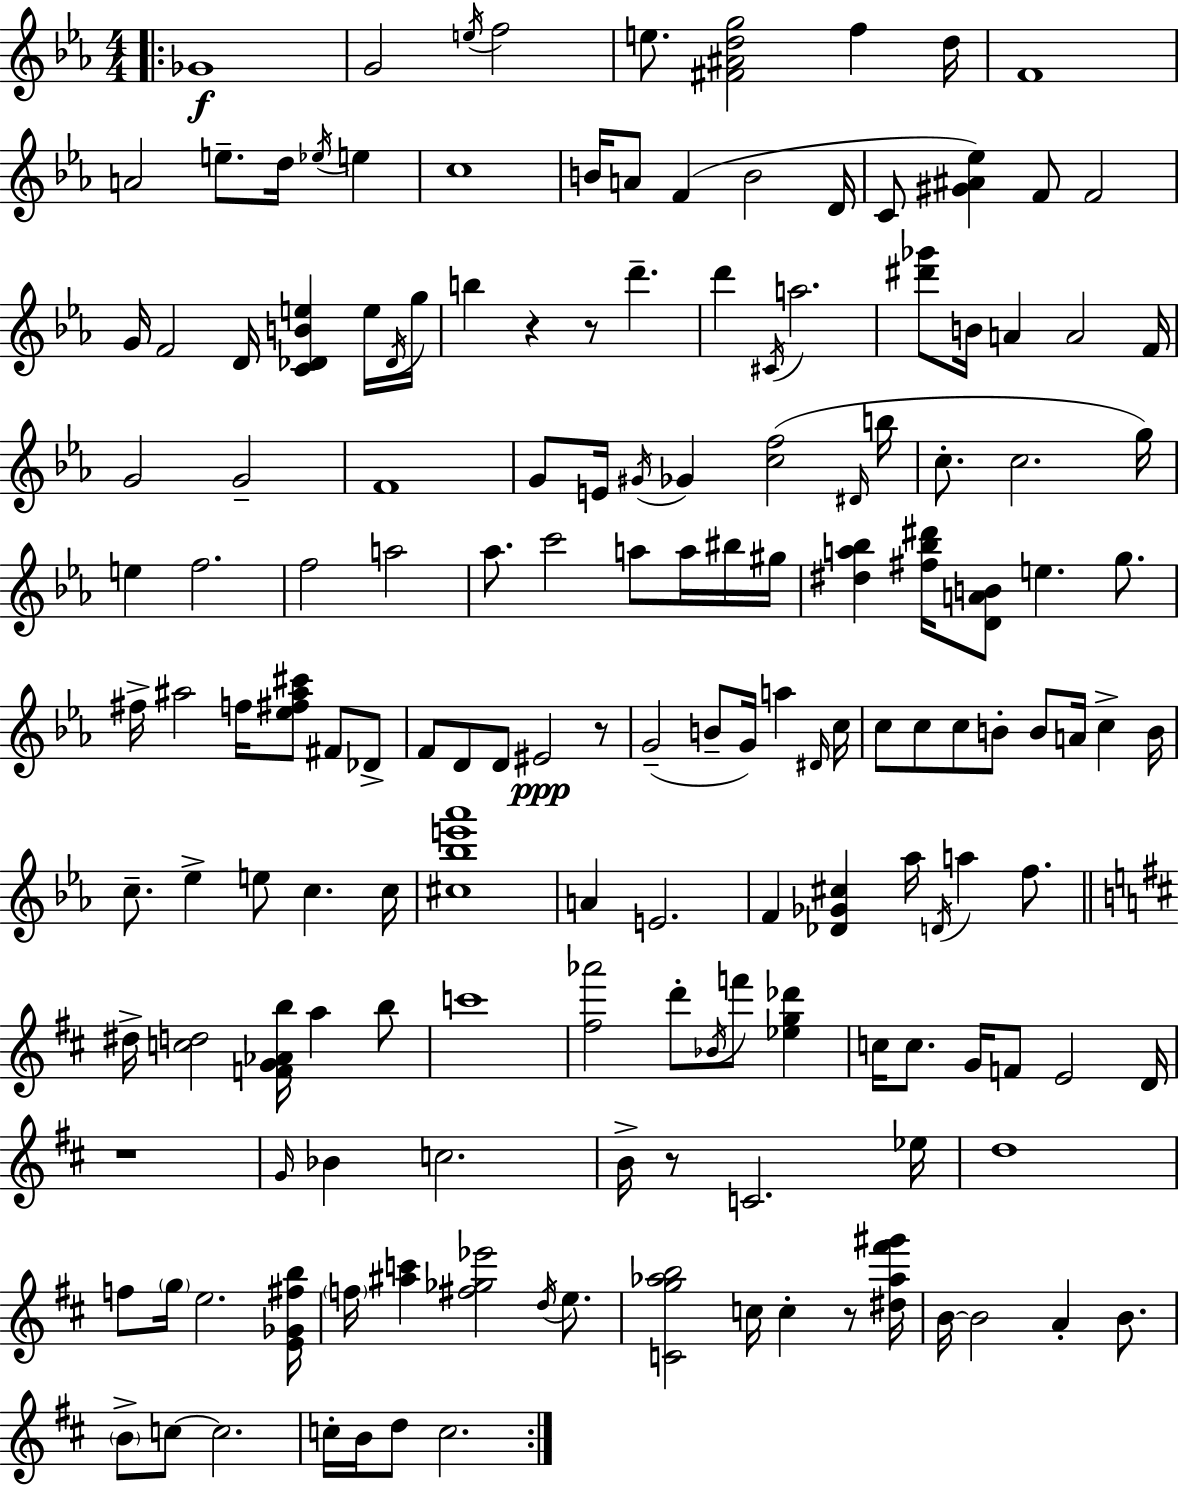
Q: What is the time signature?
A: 4/4